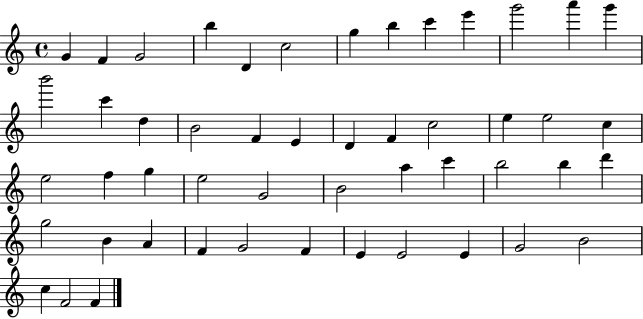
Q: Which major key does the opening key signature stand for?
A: C major